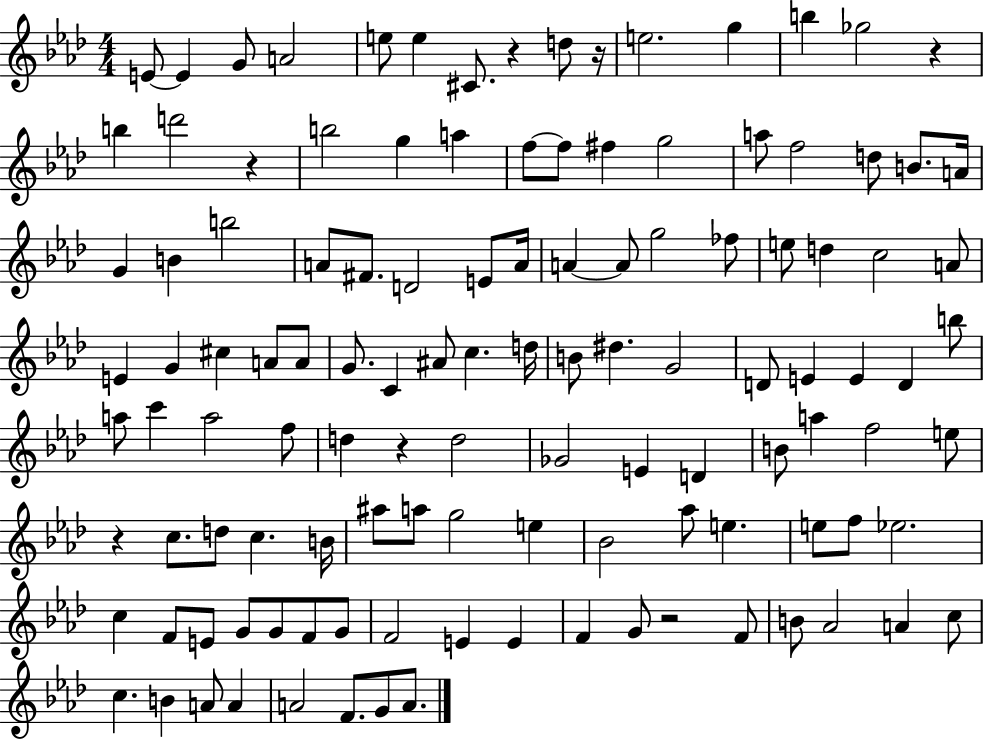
{
  \clef treble
  \numericTimeSignature
  \time 4/4
  \key aes \major
  e'8~ e'4 g'8 a'2 | e''8 e''4 cis'8. r4 d''8 r16 | e''2. g''4 | b''4 ges''2 r4 | \break b''4 d'''2 r4 | b''2 g''4 a''4 | f''8~ f''8 fis''4 g''2 | a''8 f''2 d''8 b'8. a'16 | \break g'4 b'4 b''2 | a'8 fis'8. d'2 e'8 a'16 | a'4~ a'8 g''2 fes''8 | e''8 d''4 c''2 a'8 | \break e'4 g'4 cis''4 a'8 a'8 | g'8. c'4 ais'8 c''4. d''16 | b'8 dis''4. g'2 | d'8 e'4 e'4 d'4 b''8 | \break a''8 c'''4 a''2 f''8 | d''4 r4 d''2 | ges'2 e'4 d'4 | b'8 a''4 f''2 e''8 | \break r4 c''8. d''8 c''4. b'16 | ais''8 a''8 g''2 e''4 | bes'2 aes''8 e''4. | e''8 f''8 ees''2. | \break c''4 f'8 e'8 g'8 g'8 f'8 g'8 | f'2 e'4 e'4 | f'4 g'8 r2 f'8 | b'8 aes'2 a'4 c''8 | \break c''4. b'4 a'8 a'4 | a'2 f'8. g'8 a'8. | \bar "|."
}